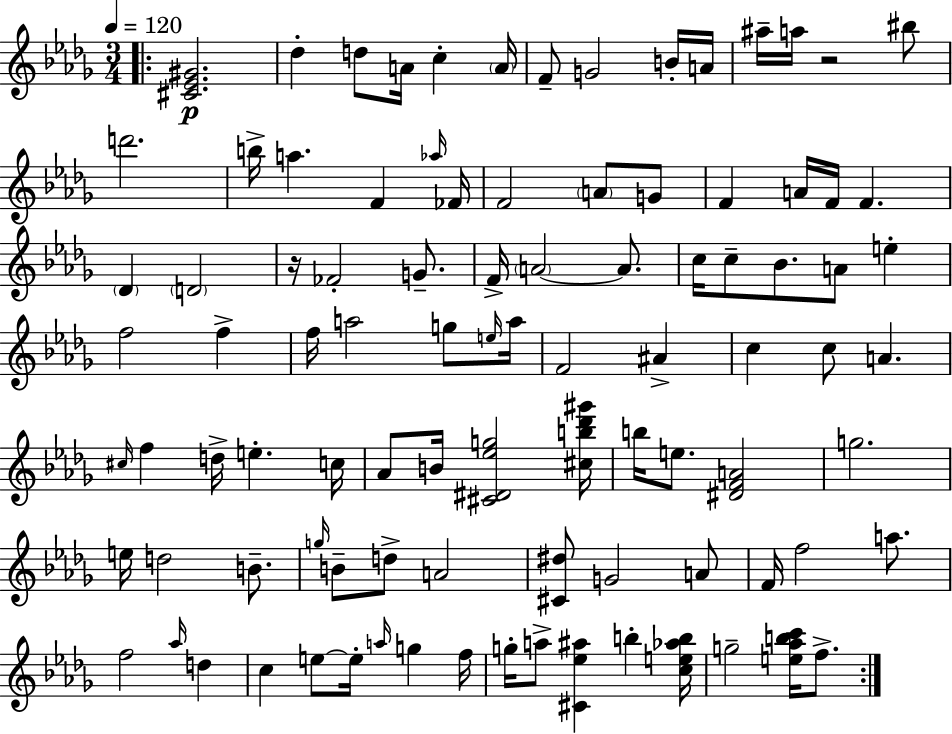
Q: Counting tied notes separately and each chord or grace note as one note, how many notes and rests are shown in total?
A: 95